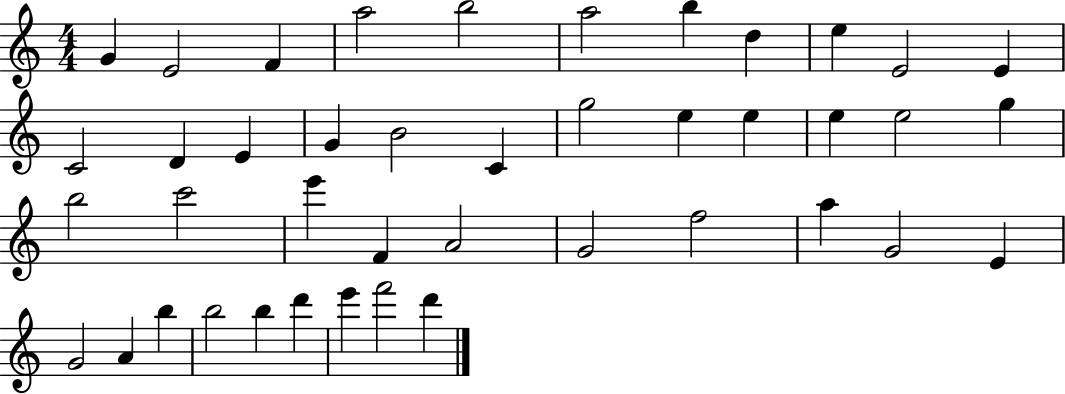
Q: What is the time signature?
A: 4/4